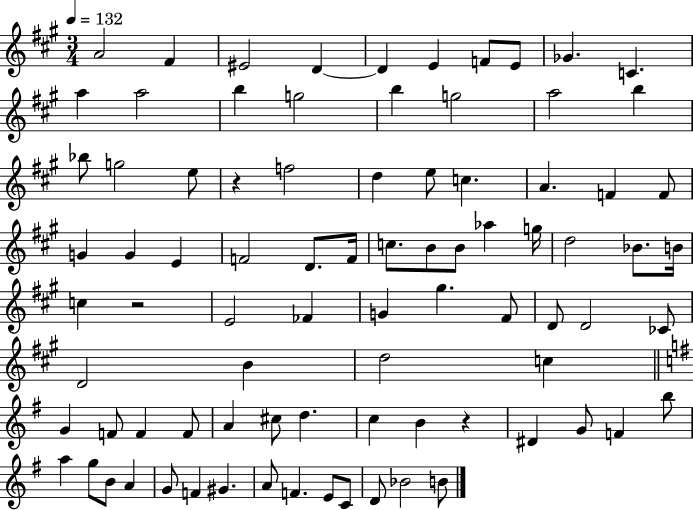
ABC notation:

X:1
T:
M:3/4
L:1/8
Q:1/4=132
K:A
A4 F2 | ^E4 D2- | D2 E2 =F E | _G3 =C3 |
a2 a4 | b2 =g4 | b2 =g4 | a4 b2 |
_b =g4 e | z2 =f4 | d2 e =c3 | A3 =F2 =F |
=G2 =G2 E2 | =F4 D3/2 =F/2 | =c3/2 B B _a2 =g/2 | d4 _B3/2 =B/2 |
=c2 z4 | E4 _F2 | =G2 ^g3 F | D D4 _C |
D4 B2 | d4 =c2 ||
K:Em
G2 =F =F2 =F | A2 ^c d3 | c2 B2 z2 | ^D2 G =F2 b |
a2 g B A2 | G =F2 ^G3 | A =F3 E C | D _B4 =B |]